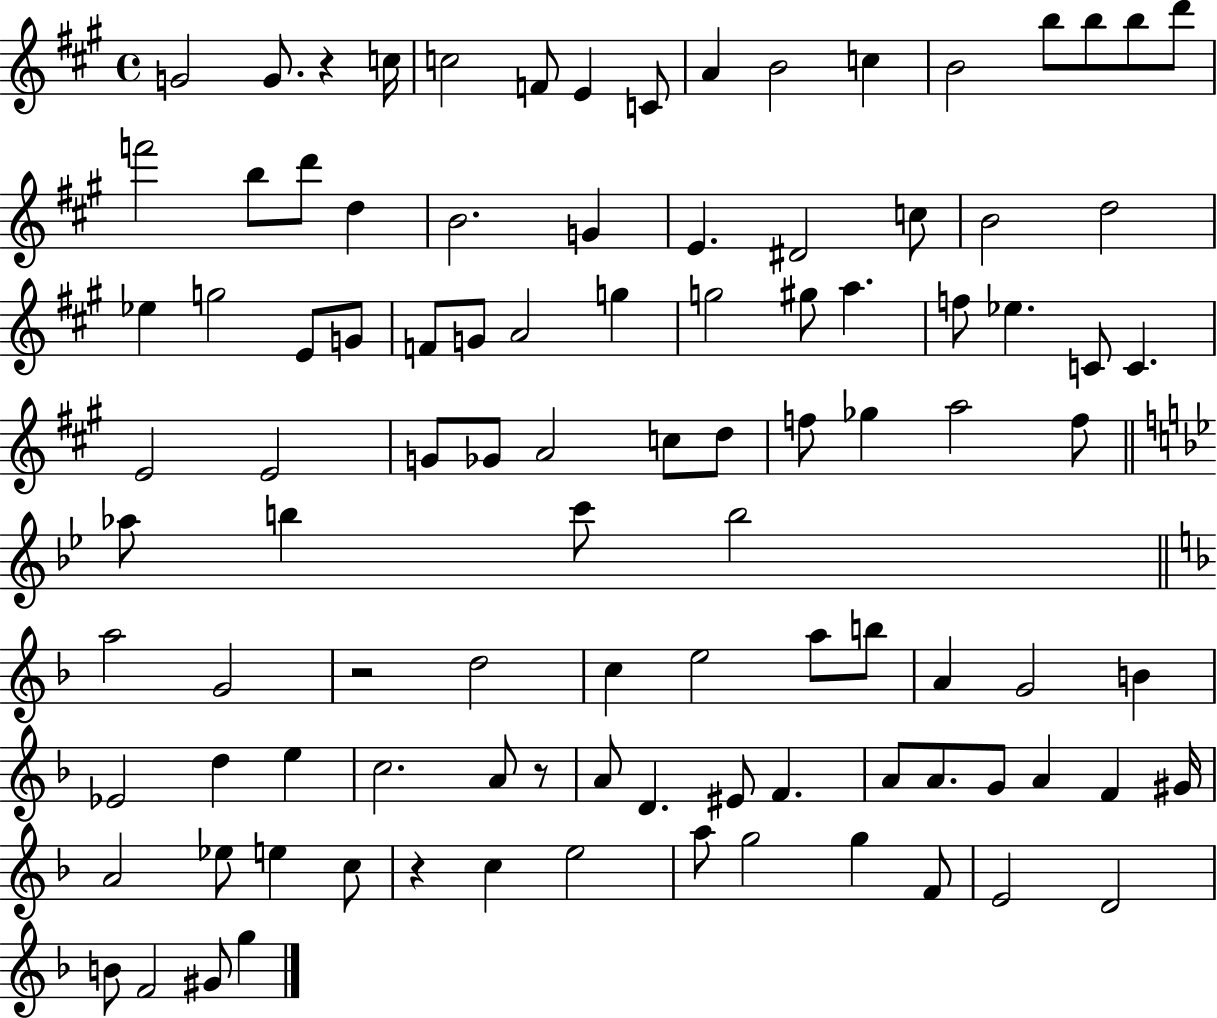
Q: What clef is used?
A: treble